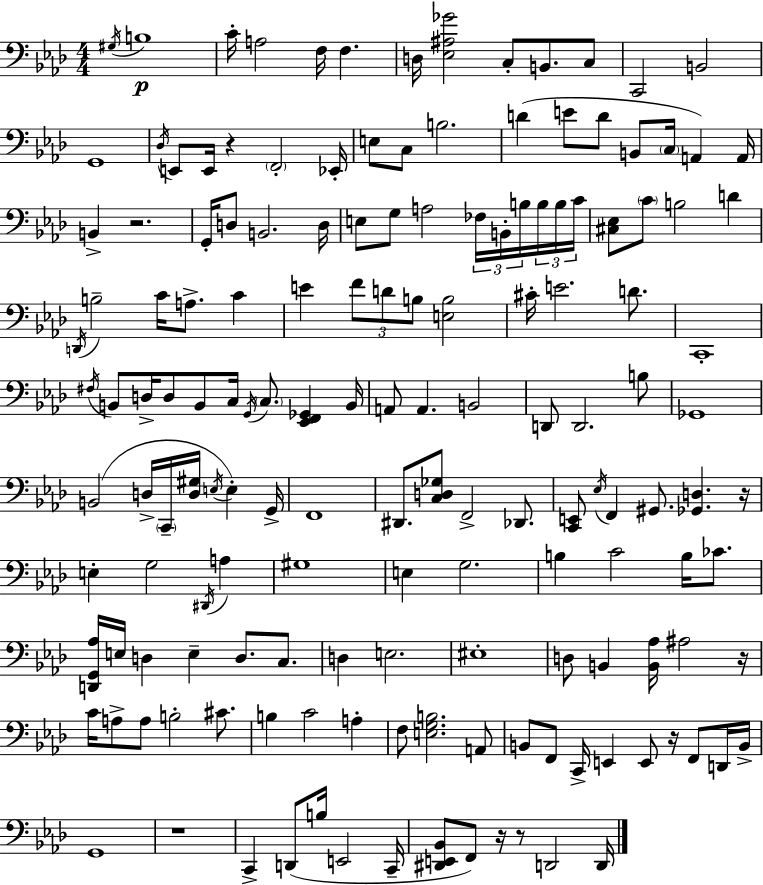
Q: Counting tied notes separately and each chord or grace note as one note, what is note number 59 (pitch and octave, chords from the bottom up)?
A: E4